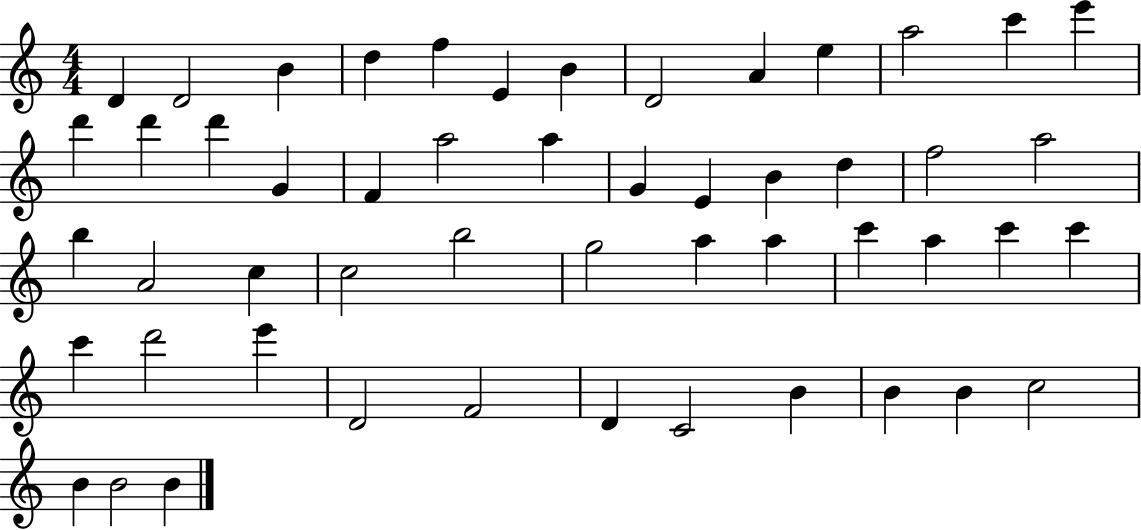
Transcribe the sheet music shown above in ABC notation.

X:1
T:
M:4/4
L:1/8
K:C
D2 D4 B2 | d2 f2 E2 B2 | D4 A2 e2 | a4 c'2 e'2 |
d'2 d'2 d'2 G2 | F2 a4 a2 | G2 E2 B2 d2 | f4 a4 |
b2 A4 c2 | c4 b4 | g4 a2 a2 | c'2 a2 c'2 c'2 |
c'2 d'4 e'2 | D4 F4 | D2 C4 B2 | B2 B2 c4 |
B2 B4 B2 |]